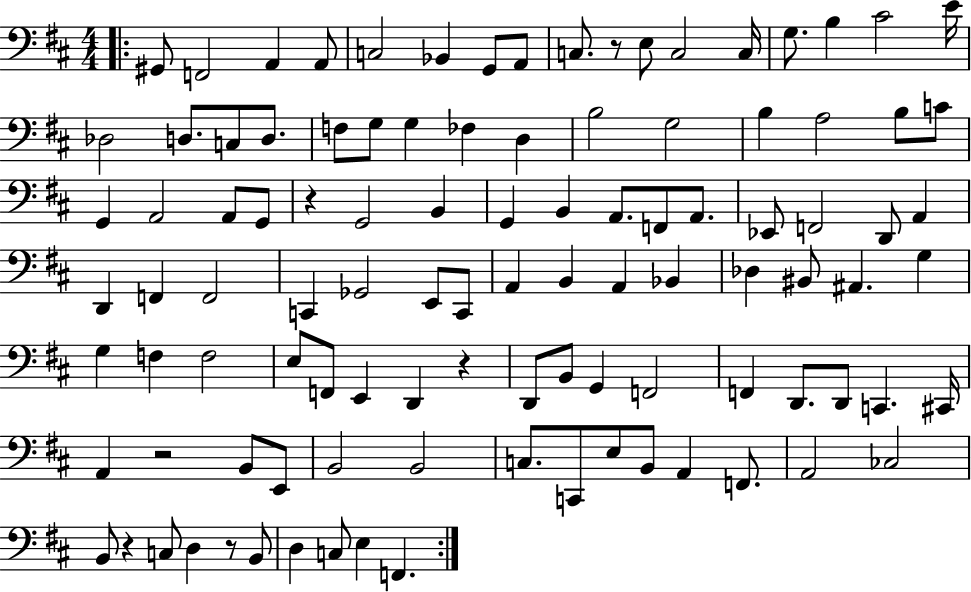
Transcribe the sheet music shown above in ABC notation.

X:1
T:
M:4/4
L:1/8
K:D clef=bass
|: ^G,, =F,,4 A,,2 A,, | =C,4 _B,,2 G,, A,, | =C,3/2 z E, =C,4 =C,/2 | G,3/2 B,2 C4 E/2 |
_D,4 =D,3/2 =C, =D,3/2 | =F, G, G,2 _F,2 D,2 | B,4 G,4 | B,2 A,4 B, =C |
G,,2 A,,4 A,, G,, | z2 G,,4 B,,2 | G,,2 B,,2 A,,3/2 =F,, A,,3/2 | _E,, =F,,4 D,, A,,2 |
D,,2 =F,,2 =F,,4 | =C,,2 _G,,4 E,, =C,, | A,,2 B,,2 A,,2 _B,,2 | _D,2 ^B,, ^A,,3 G,2 |
G,2 =F,2 =F,4 | E, =F,, E,,2 D,,2 z2 | D,, B,, G,,2 =F,,4 | =F,,2 D,,3/2 D,, =C,,3 ^C,,/2 |
A,,2 z4 B,, E,, | B,,4 B,,4 | =C,3/2 =C,, E, B,, A,,2 =F,,3/2 | A,,4 _C,4 |
B,, z2 =C, D,2 z B,, | D,2 =C, E,2 =F,,3 :|